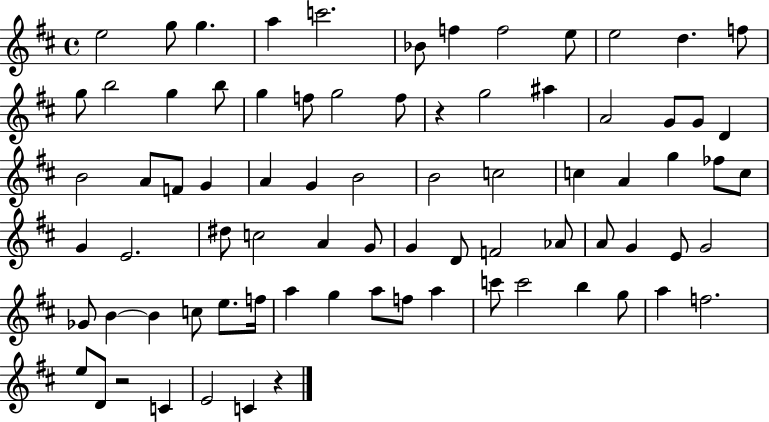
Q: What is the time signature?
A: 4/4